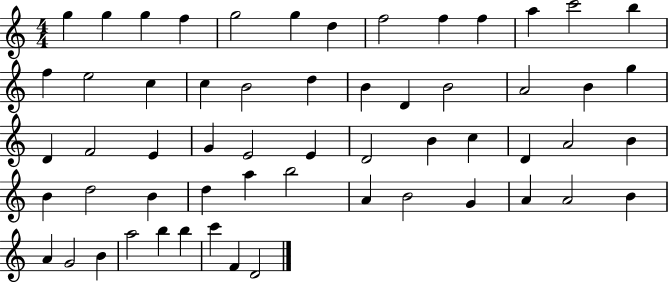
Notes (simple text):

G5/q G5/q G5/q F5/q G5/h G5/q D5/q F5/h F5/q F5/q A5/q C6/h B5/q F5/q E5/h C5/q C5/q B4/h D5/q B4/q D4/q B4/h A4/h B4/q G5/q D4/q F4/h E4/q G4/q E4/h E4/q D4/h B4/q C5/q D4/q A4/h B4/q B4/q D5/h B4/q D5/q A5/q B5/h A4/q B4/h G4/q A4/q A4/h B4/q A4/q G4/h B4/q A5/h B5/q B5/q C6/q F4/q D4/h